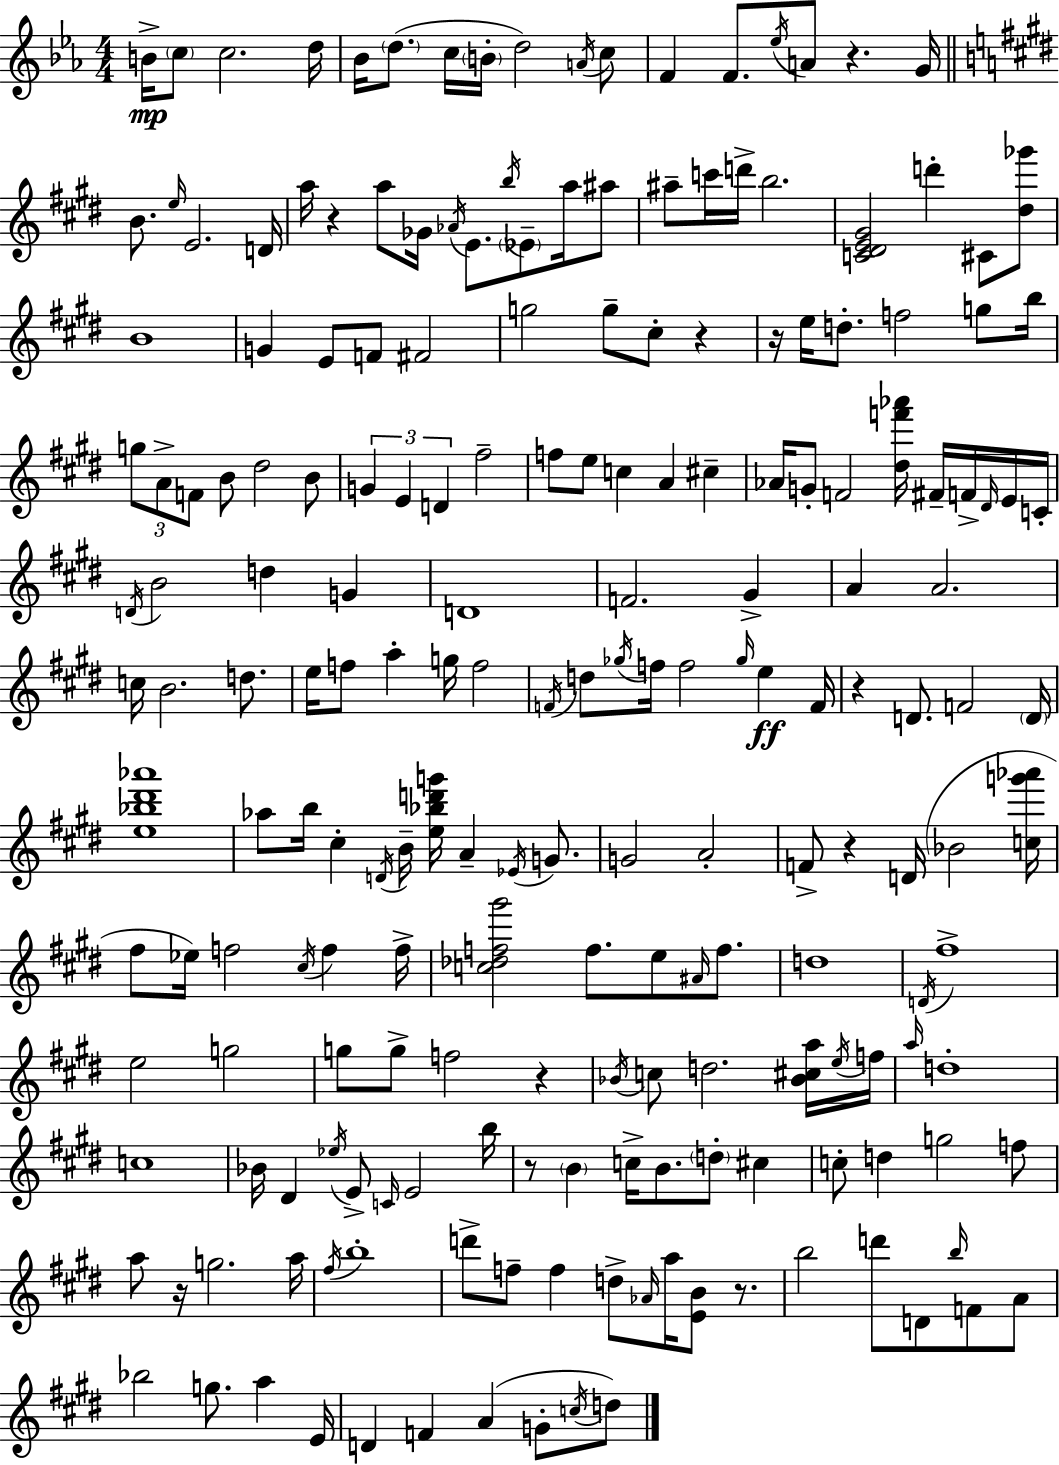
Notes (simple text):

B4/s C5/e C5/h. D5/s Bb4/s D5/e. C5/s B4/s D5/h {A4/s} C5/e F4/q F4/e. {Eb5/s} A4/e R/q. G4/s B4/e. {E5/s} E4/h. D4/s A5/s R/q A5/e Gb4/s {Ab4/s} E4/e. {B5/s} Eb4/e A5/s A#5/e A#5/e C6/s D6/s B5/h. [C4,D#4,E4,G#4]/h D6/q C#4/e [D#5,Gb6]/e B4/w G4/q E4/e F4/e F#4/h G5/h G5/e C#5/e R/q R/s E5/s D5/e. F5/h G5/e B5/s 3(G5/e A4/e F4/e) B4/e D#5/h B4/e 3(G4/q E4/q D4/q) F#5/h F5/e E5/e C5/q A4/q C#5/q Ab4/s G4/e F4/h [D#5,F6,Ab6]/s F#4/s F4/s {D#4/s} E4/s C4/s {D4/s} B4/h D5/q G4/q D4/w F4/h. G#4/q A4/q A4/h. C5/s B4/h. D5/e. E5/s F5/e A5/q G5/s F5/h {F4/s} D5/e {Gb5/s} F5/s F5/h {Gb5/s} E5/q F4/s R/q D4/e. F4/h D4/s [E5,Bb5,D#6,Ab6]/w Ab5/e B5/s C#5/q {D4/s} B4/s [E5,Bb5,D6,G6]/s A4/q {Eb4/s} G4/e. G4/h A4/h F4/e R/q D4/s Bb4/h [C5,G6,Ab6]/s F#5/e Eb5/s F5/h {C#5/s} F5/q F5/s [C5,Db5,F5,G#6]/h F5/e. E5/e {A#4/s} F5/e. D5/w {D4/s} F#5/w E5/h G5/h G5/e G5/e F5/h R/q {Bb4/s} C5/e D5/h. [Bb4,C#5,A5]/s {E5/s} F5/s {A5/s} D5/w C5/w Bb4/s D#4/q {Eb5/s} E4/e {C4/s} E4/h B5/s R/e B4/q C5/s B4/e. D5/e C#5/q C5/e D5/q G5/h F5/e A5/e R/s G5/h. A5/s {F#5/s} B5/w D6/e F5/e F5/q D5/e {Ab4/s} A5/s [E4,B4]/e R/e. B5/h D6/e D4/e {B5/s} F4/e A4/e Bb5/h G5/e. A5/q E4/s D4/q F4/q A4/q G4/e {C5/s} D5/e